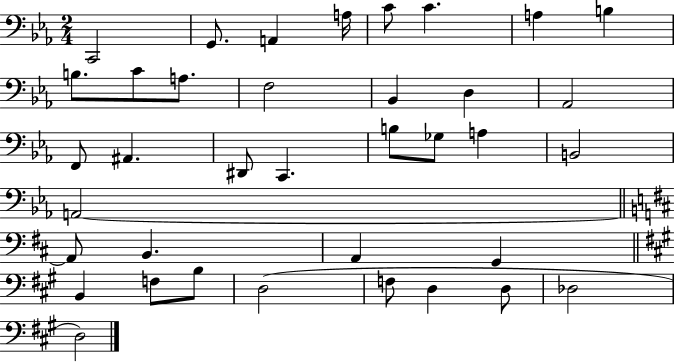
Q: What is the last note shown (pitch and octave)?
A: D3